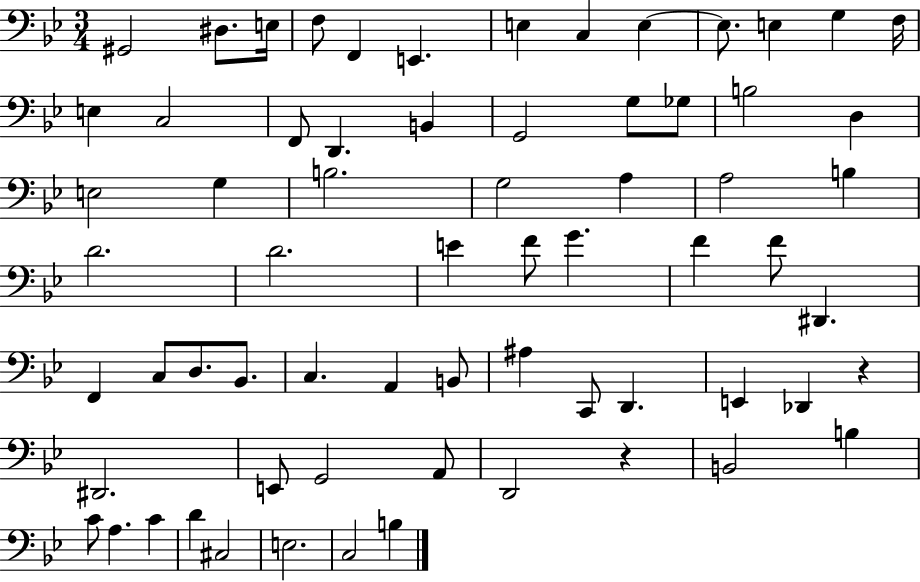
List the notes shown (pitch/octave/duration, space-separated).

G#2/h D#3/e. E3/s F3/e F2/q E2/q. E3/q C3/q E3/q E3/e. E3/q G3/q F3/s E3/q C3/h F2/e D2/q. B2/q G2/h G3/e Gb3/e B3/h D3/q E3/h G3/q B3/h. G3/h A3/q A3/h B3/q D4/h. D4/h. E4/q F4/e G4/q. F4/q F4/e D#2/q. F2/q C3/e D3/e. Bb2/e. C3/q. A2/q B2/e A#3/q C2/e D2/q. E2/q Db2/q R/q D#2/h. E2/e G2/h A2/e D2/h R/q B2/h B3/q C4/e A3/q. C4/q D4/q C#3/h E3/h. C3/h B3/q